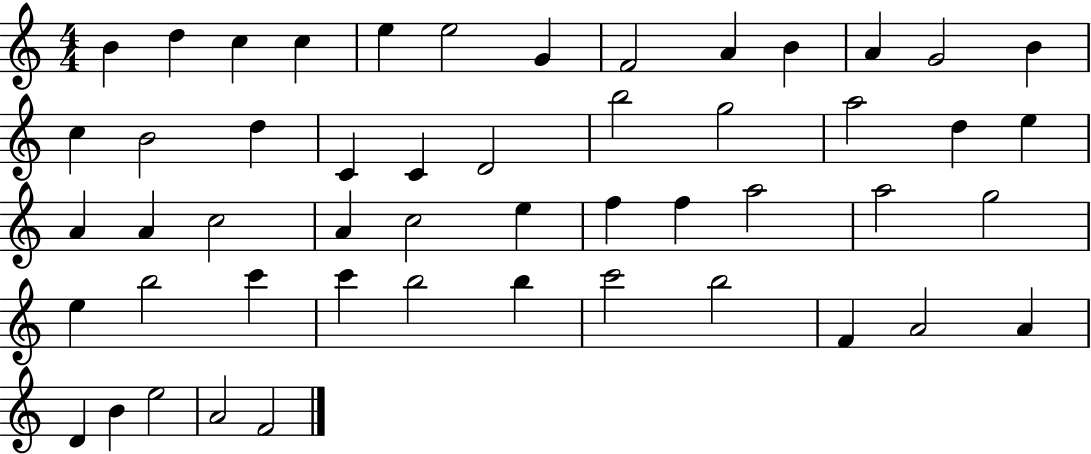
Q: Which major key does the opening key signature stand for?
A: C major